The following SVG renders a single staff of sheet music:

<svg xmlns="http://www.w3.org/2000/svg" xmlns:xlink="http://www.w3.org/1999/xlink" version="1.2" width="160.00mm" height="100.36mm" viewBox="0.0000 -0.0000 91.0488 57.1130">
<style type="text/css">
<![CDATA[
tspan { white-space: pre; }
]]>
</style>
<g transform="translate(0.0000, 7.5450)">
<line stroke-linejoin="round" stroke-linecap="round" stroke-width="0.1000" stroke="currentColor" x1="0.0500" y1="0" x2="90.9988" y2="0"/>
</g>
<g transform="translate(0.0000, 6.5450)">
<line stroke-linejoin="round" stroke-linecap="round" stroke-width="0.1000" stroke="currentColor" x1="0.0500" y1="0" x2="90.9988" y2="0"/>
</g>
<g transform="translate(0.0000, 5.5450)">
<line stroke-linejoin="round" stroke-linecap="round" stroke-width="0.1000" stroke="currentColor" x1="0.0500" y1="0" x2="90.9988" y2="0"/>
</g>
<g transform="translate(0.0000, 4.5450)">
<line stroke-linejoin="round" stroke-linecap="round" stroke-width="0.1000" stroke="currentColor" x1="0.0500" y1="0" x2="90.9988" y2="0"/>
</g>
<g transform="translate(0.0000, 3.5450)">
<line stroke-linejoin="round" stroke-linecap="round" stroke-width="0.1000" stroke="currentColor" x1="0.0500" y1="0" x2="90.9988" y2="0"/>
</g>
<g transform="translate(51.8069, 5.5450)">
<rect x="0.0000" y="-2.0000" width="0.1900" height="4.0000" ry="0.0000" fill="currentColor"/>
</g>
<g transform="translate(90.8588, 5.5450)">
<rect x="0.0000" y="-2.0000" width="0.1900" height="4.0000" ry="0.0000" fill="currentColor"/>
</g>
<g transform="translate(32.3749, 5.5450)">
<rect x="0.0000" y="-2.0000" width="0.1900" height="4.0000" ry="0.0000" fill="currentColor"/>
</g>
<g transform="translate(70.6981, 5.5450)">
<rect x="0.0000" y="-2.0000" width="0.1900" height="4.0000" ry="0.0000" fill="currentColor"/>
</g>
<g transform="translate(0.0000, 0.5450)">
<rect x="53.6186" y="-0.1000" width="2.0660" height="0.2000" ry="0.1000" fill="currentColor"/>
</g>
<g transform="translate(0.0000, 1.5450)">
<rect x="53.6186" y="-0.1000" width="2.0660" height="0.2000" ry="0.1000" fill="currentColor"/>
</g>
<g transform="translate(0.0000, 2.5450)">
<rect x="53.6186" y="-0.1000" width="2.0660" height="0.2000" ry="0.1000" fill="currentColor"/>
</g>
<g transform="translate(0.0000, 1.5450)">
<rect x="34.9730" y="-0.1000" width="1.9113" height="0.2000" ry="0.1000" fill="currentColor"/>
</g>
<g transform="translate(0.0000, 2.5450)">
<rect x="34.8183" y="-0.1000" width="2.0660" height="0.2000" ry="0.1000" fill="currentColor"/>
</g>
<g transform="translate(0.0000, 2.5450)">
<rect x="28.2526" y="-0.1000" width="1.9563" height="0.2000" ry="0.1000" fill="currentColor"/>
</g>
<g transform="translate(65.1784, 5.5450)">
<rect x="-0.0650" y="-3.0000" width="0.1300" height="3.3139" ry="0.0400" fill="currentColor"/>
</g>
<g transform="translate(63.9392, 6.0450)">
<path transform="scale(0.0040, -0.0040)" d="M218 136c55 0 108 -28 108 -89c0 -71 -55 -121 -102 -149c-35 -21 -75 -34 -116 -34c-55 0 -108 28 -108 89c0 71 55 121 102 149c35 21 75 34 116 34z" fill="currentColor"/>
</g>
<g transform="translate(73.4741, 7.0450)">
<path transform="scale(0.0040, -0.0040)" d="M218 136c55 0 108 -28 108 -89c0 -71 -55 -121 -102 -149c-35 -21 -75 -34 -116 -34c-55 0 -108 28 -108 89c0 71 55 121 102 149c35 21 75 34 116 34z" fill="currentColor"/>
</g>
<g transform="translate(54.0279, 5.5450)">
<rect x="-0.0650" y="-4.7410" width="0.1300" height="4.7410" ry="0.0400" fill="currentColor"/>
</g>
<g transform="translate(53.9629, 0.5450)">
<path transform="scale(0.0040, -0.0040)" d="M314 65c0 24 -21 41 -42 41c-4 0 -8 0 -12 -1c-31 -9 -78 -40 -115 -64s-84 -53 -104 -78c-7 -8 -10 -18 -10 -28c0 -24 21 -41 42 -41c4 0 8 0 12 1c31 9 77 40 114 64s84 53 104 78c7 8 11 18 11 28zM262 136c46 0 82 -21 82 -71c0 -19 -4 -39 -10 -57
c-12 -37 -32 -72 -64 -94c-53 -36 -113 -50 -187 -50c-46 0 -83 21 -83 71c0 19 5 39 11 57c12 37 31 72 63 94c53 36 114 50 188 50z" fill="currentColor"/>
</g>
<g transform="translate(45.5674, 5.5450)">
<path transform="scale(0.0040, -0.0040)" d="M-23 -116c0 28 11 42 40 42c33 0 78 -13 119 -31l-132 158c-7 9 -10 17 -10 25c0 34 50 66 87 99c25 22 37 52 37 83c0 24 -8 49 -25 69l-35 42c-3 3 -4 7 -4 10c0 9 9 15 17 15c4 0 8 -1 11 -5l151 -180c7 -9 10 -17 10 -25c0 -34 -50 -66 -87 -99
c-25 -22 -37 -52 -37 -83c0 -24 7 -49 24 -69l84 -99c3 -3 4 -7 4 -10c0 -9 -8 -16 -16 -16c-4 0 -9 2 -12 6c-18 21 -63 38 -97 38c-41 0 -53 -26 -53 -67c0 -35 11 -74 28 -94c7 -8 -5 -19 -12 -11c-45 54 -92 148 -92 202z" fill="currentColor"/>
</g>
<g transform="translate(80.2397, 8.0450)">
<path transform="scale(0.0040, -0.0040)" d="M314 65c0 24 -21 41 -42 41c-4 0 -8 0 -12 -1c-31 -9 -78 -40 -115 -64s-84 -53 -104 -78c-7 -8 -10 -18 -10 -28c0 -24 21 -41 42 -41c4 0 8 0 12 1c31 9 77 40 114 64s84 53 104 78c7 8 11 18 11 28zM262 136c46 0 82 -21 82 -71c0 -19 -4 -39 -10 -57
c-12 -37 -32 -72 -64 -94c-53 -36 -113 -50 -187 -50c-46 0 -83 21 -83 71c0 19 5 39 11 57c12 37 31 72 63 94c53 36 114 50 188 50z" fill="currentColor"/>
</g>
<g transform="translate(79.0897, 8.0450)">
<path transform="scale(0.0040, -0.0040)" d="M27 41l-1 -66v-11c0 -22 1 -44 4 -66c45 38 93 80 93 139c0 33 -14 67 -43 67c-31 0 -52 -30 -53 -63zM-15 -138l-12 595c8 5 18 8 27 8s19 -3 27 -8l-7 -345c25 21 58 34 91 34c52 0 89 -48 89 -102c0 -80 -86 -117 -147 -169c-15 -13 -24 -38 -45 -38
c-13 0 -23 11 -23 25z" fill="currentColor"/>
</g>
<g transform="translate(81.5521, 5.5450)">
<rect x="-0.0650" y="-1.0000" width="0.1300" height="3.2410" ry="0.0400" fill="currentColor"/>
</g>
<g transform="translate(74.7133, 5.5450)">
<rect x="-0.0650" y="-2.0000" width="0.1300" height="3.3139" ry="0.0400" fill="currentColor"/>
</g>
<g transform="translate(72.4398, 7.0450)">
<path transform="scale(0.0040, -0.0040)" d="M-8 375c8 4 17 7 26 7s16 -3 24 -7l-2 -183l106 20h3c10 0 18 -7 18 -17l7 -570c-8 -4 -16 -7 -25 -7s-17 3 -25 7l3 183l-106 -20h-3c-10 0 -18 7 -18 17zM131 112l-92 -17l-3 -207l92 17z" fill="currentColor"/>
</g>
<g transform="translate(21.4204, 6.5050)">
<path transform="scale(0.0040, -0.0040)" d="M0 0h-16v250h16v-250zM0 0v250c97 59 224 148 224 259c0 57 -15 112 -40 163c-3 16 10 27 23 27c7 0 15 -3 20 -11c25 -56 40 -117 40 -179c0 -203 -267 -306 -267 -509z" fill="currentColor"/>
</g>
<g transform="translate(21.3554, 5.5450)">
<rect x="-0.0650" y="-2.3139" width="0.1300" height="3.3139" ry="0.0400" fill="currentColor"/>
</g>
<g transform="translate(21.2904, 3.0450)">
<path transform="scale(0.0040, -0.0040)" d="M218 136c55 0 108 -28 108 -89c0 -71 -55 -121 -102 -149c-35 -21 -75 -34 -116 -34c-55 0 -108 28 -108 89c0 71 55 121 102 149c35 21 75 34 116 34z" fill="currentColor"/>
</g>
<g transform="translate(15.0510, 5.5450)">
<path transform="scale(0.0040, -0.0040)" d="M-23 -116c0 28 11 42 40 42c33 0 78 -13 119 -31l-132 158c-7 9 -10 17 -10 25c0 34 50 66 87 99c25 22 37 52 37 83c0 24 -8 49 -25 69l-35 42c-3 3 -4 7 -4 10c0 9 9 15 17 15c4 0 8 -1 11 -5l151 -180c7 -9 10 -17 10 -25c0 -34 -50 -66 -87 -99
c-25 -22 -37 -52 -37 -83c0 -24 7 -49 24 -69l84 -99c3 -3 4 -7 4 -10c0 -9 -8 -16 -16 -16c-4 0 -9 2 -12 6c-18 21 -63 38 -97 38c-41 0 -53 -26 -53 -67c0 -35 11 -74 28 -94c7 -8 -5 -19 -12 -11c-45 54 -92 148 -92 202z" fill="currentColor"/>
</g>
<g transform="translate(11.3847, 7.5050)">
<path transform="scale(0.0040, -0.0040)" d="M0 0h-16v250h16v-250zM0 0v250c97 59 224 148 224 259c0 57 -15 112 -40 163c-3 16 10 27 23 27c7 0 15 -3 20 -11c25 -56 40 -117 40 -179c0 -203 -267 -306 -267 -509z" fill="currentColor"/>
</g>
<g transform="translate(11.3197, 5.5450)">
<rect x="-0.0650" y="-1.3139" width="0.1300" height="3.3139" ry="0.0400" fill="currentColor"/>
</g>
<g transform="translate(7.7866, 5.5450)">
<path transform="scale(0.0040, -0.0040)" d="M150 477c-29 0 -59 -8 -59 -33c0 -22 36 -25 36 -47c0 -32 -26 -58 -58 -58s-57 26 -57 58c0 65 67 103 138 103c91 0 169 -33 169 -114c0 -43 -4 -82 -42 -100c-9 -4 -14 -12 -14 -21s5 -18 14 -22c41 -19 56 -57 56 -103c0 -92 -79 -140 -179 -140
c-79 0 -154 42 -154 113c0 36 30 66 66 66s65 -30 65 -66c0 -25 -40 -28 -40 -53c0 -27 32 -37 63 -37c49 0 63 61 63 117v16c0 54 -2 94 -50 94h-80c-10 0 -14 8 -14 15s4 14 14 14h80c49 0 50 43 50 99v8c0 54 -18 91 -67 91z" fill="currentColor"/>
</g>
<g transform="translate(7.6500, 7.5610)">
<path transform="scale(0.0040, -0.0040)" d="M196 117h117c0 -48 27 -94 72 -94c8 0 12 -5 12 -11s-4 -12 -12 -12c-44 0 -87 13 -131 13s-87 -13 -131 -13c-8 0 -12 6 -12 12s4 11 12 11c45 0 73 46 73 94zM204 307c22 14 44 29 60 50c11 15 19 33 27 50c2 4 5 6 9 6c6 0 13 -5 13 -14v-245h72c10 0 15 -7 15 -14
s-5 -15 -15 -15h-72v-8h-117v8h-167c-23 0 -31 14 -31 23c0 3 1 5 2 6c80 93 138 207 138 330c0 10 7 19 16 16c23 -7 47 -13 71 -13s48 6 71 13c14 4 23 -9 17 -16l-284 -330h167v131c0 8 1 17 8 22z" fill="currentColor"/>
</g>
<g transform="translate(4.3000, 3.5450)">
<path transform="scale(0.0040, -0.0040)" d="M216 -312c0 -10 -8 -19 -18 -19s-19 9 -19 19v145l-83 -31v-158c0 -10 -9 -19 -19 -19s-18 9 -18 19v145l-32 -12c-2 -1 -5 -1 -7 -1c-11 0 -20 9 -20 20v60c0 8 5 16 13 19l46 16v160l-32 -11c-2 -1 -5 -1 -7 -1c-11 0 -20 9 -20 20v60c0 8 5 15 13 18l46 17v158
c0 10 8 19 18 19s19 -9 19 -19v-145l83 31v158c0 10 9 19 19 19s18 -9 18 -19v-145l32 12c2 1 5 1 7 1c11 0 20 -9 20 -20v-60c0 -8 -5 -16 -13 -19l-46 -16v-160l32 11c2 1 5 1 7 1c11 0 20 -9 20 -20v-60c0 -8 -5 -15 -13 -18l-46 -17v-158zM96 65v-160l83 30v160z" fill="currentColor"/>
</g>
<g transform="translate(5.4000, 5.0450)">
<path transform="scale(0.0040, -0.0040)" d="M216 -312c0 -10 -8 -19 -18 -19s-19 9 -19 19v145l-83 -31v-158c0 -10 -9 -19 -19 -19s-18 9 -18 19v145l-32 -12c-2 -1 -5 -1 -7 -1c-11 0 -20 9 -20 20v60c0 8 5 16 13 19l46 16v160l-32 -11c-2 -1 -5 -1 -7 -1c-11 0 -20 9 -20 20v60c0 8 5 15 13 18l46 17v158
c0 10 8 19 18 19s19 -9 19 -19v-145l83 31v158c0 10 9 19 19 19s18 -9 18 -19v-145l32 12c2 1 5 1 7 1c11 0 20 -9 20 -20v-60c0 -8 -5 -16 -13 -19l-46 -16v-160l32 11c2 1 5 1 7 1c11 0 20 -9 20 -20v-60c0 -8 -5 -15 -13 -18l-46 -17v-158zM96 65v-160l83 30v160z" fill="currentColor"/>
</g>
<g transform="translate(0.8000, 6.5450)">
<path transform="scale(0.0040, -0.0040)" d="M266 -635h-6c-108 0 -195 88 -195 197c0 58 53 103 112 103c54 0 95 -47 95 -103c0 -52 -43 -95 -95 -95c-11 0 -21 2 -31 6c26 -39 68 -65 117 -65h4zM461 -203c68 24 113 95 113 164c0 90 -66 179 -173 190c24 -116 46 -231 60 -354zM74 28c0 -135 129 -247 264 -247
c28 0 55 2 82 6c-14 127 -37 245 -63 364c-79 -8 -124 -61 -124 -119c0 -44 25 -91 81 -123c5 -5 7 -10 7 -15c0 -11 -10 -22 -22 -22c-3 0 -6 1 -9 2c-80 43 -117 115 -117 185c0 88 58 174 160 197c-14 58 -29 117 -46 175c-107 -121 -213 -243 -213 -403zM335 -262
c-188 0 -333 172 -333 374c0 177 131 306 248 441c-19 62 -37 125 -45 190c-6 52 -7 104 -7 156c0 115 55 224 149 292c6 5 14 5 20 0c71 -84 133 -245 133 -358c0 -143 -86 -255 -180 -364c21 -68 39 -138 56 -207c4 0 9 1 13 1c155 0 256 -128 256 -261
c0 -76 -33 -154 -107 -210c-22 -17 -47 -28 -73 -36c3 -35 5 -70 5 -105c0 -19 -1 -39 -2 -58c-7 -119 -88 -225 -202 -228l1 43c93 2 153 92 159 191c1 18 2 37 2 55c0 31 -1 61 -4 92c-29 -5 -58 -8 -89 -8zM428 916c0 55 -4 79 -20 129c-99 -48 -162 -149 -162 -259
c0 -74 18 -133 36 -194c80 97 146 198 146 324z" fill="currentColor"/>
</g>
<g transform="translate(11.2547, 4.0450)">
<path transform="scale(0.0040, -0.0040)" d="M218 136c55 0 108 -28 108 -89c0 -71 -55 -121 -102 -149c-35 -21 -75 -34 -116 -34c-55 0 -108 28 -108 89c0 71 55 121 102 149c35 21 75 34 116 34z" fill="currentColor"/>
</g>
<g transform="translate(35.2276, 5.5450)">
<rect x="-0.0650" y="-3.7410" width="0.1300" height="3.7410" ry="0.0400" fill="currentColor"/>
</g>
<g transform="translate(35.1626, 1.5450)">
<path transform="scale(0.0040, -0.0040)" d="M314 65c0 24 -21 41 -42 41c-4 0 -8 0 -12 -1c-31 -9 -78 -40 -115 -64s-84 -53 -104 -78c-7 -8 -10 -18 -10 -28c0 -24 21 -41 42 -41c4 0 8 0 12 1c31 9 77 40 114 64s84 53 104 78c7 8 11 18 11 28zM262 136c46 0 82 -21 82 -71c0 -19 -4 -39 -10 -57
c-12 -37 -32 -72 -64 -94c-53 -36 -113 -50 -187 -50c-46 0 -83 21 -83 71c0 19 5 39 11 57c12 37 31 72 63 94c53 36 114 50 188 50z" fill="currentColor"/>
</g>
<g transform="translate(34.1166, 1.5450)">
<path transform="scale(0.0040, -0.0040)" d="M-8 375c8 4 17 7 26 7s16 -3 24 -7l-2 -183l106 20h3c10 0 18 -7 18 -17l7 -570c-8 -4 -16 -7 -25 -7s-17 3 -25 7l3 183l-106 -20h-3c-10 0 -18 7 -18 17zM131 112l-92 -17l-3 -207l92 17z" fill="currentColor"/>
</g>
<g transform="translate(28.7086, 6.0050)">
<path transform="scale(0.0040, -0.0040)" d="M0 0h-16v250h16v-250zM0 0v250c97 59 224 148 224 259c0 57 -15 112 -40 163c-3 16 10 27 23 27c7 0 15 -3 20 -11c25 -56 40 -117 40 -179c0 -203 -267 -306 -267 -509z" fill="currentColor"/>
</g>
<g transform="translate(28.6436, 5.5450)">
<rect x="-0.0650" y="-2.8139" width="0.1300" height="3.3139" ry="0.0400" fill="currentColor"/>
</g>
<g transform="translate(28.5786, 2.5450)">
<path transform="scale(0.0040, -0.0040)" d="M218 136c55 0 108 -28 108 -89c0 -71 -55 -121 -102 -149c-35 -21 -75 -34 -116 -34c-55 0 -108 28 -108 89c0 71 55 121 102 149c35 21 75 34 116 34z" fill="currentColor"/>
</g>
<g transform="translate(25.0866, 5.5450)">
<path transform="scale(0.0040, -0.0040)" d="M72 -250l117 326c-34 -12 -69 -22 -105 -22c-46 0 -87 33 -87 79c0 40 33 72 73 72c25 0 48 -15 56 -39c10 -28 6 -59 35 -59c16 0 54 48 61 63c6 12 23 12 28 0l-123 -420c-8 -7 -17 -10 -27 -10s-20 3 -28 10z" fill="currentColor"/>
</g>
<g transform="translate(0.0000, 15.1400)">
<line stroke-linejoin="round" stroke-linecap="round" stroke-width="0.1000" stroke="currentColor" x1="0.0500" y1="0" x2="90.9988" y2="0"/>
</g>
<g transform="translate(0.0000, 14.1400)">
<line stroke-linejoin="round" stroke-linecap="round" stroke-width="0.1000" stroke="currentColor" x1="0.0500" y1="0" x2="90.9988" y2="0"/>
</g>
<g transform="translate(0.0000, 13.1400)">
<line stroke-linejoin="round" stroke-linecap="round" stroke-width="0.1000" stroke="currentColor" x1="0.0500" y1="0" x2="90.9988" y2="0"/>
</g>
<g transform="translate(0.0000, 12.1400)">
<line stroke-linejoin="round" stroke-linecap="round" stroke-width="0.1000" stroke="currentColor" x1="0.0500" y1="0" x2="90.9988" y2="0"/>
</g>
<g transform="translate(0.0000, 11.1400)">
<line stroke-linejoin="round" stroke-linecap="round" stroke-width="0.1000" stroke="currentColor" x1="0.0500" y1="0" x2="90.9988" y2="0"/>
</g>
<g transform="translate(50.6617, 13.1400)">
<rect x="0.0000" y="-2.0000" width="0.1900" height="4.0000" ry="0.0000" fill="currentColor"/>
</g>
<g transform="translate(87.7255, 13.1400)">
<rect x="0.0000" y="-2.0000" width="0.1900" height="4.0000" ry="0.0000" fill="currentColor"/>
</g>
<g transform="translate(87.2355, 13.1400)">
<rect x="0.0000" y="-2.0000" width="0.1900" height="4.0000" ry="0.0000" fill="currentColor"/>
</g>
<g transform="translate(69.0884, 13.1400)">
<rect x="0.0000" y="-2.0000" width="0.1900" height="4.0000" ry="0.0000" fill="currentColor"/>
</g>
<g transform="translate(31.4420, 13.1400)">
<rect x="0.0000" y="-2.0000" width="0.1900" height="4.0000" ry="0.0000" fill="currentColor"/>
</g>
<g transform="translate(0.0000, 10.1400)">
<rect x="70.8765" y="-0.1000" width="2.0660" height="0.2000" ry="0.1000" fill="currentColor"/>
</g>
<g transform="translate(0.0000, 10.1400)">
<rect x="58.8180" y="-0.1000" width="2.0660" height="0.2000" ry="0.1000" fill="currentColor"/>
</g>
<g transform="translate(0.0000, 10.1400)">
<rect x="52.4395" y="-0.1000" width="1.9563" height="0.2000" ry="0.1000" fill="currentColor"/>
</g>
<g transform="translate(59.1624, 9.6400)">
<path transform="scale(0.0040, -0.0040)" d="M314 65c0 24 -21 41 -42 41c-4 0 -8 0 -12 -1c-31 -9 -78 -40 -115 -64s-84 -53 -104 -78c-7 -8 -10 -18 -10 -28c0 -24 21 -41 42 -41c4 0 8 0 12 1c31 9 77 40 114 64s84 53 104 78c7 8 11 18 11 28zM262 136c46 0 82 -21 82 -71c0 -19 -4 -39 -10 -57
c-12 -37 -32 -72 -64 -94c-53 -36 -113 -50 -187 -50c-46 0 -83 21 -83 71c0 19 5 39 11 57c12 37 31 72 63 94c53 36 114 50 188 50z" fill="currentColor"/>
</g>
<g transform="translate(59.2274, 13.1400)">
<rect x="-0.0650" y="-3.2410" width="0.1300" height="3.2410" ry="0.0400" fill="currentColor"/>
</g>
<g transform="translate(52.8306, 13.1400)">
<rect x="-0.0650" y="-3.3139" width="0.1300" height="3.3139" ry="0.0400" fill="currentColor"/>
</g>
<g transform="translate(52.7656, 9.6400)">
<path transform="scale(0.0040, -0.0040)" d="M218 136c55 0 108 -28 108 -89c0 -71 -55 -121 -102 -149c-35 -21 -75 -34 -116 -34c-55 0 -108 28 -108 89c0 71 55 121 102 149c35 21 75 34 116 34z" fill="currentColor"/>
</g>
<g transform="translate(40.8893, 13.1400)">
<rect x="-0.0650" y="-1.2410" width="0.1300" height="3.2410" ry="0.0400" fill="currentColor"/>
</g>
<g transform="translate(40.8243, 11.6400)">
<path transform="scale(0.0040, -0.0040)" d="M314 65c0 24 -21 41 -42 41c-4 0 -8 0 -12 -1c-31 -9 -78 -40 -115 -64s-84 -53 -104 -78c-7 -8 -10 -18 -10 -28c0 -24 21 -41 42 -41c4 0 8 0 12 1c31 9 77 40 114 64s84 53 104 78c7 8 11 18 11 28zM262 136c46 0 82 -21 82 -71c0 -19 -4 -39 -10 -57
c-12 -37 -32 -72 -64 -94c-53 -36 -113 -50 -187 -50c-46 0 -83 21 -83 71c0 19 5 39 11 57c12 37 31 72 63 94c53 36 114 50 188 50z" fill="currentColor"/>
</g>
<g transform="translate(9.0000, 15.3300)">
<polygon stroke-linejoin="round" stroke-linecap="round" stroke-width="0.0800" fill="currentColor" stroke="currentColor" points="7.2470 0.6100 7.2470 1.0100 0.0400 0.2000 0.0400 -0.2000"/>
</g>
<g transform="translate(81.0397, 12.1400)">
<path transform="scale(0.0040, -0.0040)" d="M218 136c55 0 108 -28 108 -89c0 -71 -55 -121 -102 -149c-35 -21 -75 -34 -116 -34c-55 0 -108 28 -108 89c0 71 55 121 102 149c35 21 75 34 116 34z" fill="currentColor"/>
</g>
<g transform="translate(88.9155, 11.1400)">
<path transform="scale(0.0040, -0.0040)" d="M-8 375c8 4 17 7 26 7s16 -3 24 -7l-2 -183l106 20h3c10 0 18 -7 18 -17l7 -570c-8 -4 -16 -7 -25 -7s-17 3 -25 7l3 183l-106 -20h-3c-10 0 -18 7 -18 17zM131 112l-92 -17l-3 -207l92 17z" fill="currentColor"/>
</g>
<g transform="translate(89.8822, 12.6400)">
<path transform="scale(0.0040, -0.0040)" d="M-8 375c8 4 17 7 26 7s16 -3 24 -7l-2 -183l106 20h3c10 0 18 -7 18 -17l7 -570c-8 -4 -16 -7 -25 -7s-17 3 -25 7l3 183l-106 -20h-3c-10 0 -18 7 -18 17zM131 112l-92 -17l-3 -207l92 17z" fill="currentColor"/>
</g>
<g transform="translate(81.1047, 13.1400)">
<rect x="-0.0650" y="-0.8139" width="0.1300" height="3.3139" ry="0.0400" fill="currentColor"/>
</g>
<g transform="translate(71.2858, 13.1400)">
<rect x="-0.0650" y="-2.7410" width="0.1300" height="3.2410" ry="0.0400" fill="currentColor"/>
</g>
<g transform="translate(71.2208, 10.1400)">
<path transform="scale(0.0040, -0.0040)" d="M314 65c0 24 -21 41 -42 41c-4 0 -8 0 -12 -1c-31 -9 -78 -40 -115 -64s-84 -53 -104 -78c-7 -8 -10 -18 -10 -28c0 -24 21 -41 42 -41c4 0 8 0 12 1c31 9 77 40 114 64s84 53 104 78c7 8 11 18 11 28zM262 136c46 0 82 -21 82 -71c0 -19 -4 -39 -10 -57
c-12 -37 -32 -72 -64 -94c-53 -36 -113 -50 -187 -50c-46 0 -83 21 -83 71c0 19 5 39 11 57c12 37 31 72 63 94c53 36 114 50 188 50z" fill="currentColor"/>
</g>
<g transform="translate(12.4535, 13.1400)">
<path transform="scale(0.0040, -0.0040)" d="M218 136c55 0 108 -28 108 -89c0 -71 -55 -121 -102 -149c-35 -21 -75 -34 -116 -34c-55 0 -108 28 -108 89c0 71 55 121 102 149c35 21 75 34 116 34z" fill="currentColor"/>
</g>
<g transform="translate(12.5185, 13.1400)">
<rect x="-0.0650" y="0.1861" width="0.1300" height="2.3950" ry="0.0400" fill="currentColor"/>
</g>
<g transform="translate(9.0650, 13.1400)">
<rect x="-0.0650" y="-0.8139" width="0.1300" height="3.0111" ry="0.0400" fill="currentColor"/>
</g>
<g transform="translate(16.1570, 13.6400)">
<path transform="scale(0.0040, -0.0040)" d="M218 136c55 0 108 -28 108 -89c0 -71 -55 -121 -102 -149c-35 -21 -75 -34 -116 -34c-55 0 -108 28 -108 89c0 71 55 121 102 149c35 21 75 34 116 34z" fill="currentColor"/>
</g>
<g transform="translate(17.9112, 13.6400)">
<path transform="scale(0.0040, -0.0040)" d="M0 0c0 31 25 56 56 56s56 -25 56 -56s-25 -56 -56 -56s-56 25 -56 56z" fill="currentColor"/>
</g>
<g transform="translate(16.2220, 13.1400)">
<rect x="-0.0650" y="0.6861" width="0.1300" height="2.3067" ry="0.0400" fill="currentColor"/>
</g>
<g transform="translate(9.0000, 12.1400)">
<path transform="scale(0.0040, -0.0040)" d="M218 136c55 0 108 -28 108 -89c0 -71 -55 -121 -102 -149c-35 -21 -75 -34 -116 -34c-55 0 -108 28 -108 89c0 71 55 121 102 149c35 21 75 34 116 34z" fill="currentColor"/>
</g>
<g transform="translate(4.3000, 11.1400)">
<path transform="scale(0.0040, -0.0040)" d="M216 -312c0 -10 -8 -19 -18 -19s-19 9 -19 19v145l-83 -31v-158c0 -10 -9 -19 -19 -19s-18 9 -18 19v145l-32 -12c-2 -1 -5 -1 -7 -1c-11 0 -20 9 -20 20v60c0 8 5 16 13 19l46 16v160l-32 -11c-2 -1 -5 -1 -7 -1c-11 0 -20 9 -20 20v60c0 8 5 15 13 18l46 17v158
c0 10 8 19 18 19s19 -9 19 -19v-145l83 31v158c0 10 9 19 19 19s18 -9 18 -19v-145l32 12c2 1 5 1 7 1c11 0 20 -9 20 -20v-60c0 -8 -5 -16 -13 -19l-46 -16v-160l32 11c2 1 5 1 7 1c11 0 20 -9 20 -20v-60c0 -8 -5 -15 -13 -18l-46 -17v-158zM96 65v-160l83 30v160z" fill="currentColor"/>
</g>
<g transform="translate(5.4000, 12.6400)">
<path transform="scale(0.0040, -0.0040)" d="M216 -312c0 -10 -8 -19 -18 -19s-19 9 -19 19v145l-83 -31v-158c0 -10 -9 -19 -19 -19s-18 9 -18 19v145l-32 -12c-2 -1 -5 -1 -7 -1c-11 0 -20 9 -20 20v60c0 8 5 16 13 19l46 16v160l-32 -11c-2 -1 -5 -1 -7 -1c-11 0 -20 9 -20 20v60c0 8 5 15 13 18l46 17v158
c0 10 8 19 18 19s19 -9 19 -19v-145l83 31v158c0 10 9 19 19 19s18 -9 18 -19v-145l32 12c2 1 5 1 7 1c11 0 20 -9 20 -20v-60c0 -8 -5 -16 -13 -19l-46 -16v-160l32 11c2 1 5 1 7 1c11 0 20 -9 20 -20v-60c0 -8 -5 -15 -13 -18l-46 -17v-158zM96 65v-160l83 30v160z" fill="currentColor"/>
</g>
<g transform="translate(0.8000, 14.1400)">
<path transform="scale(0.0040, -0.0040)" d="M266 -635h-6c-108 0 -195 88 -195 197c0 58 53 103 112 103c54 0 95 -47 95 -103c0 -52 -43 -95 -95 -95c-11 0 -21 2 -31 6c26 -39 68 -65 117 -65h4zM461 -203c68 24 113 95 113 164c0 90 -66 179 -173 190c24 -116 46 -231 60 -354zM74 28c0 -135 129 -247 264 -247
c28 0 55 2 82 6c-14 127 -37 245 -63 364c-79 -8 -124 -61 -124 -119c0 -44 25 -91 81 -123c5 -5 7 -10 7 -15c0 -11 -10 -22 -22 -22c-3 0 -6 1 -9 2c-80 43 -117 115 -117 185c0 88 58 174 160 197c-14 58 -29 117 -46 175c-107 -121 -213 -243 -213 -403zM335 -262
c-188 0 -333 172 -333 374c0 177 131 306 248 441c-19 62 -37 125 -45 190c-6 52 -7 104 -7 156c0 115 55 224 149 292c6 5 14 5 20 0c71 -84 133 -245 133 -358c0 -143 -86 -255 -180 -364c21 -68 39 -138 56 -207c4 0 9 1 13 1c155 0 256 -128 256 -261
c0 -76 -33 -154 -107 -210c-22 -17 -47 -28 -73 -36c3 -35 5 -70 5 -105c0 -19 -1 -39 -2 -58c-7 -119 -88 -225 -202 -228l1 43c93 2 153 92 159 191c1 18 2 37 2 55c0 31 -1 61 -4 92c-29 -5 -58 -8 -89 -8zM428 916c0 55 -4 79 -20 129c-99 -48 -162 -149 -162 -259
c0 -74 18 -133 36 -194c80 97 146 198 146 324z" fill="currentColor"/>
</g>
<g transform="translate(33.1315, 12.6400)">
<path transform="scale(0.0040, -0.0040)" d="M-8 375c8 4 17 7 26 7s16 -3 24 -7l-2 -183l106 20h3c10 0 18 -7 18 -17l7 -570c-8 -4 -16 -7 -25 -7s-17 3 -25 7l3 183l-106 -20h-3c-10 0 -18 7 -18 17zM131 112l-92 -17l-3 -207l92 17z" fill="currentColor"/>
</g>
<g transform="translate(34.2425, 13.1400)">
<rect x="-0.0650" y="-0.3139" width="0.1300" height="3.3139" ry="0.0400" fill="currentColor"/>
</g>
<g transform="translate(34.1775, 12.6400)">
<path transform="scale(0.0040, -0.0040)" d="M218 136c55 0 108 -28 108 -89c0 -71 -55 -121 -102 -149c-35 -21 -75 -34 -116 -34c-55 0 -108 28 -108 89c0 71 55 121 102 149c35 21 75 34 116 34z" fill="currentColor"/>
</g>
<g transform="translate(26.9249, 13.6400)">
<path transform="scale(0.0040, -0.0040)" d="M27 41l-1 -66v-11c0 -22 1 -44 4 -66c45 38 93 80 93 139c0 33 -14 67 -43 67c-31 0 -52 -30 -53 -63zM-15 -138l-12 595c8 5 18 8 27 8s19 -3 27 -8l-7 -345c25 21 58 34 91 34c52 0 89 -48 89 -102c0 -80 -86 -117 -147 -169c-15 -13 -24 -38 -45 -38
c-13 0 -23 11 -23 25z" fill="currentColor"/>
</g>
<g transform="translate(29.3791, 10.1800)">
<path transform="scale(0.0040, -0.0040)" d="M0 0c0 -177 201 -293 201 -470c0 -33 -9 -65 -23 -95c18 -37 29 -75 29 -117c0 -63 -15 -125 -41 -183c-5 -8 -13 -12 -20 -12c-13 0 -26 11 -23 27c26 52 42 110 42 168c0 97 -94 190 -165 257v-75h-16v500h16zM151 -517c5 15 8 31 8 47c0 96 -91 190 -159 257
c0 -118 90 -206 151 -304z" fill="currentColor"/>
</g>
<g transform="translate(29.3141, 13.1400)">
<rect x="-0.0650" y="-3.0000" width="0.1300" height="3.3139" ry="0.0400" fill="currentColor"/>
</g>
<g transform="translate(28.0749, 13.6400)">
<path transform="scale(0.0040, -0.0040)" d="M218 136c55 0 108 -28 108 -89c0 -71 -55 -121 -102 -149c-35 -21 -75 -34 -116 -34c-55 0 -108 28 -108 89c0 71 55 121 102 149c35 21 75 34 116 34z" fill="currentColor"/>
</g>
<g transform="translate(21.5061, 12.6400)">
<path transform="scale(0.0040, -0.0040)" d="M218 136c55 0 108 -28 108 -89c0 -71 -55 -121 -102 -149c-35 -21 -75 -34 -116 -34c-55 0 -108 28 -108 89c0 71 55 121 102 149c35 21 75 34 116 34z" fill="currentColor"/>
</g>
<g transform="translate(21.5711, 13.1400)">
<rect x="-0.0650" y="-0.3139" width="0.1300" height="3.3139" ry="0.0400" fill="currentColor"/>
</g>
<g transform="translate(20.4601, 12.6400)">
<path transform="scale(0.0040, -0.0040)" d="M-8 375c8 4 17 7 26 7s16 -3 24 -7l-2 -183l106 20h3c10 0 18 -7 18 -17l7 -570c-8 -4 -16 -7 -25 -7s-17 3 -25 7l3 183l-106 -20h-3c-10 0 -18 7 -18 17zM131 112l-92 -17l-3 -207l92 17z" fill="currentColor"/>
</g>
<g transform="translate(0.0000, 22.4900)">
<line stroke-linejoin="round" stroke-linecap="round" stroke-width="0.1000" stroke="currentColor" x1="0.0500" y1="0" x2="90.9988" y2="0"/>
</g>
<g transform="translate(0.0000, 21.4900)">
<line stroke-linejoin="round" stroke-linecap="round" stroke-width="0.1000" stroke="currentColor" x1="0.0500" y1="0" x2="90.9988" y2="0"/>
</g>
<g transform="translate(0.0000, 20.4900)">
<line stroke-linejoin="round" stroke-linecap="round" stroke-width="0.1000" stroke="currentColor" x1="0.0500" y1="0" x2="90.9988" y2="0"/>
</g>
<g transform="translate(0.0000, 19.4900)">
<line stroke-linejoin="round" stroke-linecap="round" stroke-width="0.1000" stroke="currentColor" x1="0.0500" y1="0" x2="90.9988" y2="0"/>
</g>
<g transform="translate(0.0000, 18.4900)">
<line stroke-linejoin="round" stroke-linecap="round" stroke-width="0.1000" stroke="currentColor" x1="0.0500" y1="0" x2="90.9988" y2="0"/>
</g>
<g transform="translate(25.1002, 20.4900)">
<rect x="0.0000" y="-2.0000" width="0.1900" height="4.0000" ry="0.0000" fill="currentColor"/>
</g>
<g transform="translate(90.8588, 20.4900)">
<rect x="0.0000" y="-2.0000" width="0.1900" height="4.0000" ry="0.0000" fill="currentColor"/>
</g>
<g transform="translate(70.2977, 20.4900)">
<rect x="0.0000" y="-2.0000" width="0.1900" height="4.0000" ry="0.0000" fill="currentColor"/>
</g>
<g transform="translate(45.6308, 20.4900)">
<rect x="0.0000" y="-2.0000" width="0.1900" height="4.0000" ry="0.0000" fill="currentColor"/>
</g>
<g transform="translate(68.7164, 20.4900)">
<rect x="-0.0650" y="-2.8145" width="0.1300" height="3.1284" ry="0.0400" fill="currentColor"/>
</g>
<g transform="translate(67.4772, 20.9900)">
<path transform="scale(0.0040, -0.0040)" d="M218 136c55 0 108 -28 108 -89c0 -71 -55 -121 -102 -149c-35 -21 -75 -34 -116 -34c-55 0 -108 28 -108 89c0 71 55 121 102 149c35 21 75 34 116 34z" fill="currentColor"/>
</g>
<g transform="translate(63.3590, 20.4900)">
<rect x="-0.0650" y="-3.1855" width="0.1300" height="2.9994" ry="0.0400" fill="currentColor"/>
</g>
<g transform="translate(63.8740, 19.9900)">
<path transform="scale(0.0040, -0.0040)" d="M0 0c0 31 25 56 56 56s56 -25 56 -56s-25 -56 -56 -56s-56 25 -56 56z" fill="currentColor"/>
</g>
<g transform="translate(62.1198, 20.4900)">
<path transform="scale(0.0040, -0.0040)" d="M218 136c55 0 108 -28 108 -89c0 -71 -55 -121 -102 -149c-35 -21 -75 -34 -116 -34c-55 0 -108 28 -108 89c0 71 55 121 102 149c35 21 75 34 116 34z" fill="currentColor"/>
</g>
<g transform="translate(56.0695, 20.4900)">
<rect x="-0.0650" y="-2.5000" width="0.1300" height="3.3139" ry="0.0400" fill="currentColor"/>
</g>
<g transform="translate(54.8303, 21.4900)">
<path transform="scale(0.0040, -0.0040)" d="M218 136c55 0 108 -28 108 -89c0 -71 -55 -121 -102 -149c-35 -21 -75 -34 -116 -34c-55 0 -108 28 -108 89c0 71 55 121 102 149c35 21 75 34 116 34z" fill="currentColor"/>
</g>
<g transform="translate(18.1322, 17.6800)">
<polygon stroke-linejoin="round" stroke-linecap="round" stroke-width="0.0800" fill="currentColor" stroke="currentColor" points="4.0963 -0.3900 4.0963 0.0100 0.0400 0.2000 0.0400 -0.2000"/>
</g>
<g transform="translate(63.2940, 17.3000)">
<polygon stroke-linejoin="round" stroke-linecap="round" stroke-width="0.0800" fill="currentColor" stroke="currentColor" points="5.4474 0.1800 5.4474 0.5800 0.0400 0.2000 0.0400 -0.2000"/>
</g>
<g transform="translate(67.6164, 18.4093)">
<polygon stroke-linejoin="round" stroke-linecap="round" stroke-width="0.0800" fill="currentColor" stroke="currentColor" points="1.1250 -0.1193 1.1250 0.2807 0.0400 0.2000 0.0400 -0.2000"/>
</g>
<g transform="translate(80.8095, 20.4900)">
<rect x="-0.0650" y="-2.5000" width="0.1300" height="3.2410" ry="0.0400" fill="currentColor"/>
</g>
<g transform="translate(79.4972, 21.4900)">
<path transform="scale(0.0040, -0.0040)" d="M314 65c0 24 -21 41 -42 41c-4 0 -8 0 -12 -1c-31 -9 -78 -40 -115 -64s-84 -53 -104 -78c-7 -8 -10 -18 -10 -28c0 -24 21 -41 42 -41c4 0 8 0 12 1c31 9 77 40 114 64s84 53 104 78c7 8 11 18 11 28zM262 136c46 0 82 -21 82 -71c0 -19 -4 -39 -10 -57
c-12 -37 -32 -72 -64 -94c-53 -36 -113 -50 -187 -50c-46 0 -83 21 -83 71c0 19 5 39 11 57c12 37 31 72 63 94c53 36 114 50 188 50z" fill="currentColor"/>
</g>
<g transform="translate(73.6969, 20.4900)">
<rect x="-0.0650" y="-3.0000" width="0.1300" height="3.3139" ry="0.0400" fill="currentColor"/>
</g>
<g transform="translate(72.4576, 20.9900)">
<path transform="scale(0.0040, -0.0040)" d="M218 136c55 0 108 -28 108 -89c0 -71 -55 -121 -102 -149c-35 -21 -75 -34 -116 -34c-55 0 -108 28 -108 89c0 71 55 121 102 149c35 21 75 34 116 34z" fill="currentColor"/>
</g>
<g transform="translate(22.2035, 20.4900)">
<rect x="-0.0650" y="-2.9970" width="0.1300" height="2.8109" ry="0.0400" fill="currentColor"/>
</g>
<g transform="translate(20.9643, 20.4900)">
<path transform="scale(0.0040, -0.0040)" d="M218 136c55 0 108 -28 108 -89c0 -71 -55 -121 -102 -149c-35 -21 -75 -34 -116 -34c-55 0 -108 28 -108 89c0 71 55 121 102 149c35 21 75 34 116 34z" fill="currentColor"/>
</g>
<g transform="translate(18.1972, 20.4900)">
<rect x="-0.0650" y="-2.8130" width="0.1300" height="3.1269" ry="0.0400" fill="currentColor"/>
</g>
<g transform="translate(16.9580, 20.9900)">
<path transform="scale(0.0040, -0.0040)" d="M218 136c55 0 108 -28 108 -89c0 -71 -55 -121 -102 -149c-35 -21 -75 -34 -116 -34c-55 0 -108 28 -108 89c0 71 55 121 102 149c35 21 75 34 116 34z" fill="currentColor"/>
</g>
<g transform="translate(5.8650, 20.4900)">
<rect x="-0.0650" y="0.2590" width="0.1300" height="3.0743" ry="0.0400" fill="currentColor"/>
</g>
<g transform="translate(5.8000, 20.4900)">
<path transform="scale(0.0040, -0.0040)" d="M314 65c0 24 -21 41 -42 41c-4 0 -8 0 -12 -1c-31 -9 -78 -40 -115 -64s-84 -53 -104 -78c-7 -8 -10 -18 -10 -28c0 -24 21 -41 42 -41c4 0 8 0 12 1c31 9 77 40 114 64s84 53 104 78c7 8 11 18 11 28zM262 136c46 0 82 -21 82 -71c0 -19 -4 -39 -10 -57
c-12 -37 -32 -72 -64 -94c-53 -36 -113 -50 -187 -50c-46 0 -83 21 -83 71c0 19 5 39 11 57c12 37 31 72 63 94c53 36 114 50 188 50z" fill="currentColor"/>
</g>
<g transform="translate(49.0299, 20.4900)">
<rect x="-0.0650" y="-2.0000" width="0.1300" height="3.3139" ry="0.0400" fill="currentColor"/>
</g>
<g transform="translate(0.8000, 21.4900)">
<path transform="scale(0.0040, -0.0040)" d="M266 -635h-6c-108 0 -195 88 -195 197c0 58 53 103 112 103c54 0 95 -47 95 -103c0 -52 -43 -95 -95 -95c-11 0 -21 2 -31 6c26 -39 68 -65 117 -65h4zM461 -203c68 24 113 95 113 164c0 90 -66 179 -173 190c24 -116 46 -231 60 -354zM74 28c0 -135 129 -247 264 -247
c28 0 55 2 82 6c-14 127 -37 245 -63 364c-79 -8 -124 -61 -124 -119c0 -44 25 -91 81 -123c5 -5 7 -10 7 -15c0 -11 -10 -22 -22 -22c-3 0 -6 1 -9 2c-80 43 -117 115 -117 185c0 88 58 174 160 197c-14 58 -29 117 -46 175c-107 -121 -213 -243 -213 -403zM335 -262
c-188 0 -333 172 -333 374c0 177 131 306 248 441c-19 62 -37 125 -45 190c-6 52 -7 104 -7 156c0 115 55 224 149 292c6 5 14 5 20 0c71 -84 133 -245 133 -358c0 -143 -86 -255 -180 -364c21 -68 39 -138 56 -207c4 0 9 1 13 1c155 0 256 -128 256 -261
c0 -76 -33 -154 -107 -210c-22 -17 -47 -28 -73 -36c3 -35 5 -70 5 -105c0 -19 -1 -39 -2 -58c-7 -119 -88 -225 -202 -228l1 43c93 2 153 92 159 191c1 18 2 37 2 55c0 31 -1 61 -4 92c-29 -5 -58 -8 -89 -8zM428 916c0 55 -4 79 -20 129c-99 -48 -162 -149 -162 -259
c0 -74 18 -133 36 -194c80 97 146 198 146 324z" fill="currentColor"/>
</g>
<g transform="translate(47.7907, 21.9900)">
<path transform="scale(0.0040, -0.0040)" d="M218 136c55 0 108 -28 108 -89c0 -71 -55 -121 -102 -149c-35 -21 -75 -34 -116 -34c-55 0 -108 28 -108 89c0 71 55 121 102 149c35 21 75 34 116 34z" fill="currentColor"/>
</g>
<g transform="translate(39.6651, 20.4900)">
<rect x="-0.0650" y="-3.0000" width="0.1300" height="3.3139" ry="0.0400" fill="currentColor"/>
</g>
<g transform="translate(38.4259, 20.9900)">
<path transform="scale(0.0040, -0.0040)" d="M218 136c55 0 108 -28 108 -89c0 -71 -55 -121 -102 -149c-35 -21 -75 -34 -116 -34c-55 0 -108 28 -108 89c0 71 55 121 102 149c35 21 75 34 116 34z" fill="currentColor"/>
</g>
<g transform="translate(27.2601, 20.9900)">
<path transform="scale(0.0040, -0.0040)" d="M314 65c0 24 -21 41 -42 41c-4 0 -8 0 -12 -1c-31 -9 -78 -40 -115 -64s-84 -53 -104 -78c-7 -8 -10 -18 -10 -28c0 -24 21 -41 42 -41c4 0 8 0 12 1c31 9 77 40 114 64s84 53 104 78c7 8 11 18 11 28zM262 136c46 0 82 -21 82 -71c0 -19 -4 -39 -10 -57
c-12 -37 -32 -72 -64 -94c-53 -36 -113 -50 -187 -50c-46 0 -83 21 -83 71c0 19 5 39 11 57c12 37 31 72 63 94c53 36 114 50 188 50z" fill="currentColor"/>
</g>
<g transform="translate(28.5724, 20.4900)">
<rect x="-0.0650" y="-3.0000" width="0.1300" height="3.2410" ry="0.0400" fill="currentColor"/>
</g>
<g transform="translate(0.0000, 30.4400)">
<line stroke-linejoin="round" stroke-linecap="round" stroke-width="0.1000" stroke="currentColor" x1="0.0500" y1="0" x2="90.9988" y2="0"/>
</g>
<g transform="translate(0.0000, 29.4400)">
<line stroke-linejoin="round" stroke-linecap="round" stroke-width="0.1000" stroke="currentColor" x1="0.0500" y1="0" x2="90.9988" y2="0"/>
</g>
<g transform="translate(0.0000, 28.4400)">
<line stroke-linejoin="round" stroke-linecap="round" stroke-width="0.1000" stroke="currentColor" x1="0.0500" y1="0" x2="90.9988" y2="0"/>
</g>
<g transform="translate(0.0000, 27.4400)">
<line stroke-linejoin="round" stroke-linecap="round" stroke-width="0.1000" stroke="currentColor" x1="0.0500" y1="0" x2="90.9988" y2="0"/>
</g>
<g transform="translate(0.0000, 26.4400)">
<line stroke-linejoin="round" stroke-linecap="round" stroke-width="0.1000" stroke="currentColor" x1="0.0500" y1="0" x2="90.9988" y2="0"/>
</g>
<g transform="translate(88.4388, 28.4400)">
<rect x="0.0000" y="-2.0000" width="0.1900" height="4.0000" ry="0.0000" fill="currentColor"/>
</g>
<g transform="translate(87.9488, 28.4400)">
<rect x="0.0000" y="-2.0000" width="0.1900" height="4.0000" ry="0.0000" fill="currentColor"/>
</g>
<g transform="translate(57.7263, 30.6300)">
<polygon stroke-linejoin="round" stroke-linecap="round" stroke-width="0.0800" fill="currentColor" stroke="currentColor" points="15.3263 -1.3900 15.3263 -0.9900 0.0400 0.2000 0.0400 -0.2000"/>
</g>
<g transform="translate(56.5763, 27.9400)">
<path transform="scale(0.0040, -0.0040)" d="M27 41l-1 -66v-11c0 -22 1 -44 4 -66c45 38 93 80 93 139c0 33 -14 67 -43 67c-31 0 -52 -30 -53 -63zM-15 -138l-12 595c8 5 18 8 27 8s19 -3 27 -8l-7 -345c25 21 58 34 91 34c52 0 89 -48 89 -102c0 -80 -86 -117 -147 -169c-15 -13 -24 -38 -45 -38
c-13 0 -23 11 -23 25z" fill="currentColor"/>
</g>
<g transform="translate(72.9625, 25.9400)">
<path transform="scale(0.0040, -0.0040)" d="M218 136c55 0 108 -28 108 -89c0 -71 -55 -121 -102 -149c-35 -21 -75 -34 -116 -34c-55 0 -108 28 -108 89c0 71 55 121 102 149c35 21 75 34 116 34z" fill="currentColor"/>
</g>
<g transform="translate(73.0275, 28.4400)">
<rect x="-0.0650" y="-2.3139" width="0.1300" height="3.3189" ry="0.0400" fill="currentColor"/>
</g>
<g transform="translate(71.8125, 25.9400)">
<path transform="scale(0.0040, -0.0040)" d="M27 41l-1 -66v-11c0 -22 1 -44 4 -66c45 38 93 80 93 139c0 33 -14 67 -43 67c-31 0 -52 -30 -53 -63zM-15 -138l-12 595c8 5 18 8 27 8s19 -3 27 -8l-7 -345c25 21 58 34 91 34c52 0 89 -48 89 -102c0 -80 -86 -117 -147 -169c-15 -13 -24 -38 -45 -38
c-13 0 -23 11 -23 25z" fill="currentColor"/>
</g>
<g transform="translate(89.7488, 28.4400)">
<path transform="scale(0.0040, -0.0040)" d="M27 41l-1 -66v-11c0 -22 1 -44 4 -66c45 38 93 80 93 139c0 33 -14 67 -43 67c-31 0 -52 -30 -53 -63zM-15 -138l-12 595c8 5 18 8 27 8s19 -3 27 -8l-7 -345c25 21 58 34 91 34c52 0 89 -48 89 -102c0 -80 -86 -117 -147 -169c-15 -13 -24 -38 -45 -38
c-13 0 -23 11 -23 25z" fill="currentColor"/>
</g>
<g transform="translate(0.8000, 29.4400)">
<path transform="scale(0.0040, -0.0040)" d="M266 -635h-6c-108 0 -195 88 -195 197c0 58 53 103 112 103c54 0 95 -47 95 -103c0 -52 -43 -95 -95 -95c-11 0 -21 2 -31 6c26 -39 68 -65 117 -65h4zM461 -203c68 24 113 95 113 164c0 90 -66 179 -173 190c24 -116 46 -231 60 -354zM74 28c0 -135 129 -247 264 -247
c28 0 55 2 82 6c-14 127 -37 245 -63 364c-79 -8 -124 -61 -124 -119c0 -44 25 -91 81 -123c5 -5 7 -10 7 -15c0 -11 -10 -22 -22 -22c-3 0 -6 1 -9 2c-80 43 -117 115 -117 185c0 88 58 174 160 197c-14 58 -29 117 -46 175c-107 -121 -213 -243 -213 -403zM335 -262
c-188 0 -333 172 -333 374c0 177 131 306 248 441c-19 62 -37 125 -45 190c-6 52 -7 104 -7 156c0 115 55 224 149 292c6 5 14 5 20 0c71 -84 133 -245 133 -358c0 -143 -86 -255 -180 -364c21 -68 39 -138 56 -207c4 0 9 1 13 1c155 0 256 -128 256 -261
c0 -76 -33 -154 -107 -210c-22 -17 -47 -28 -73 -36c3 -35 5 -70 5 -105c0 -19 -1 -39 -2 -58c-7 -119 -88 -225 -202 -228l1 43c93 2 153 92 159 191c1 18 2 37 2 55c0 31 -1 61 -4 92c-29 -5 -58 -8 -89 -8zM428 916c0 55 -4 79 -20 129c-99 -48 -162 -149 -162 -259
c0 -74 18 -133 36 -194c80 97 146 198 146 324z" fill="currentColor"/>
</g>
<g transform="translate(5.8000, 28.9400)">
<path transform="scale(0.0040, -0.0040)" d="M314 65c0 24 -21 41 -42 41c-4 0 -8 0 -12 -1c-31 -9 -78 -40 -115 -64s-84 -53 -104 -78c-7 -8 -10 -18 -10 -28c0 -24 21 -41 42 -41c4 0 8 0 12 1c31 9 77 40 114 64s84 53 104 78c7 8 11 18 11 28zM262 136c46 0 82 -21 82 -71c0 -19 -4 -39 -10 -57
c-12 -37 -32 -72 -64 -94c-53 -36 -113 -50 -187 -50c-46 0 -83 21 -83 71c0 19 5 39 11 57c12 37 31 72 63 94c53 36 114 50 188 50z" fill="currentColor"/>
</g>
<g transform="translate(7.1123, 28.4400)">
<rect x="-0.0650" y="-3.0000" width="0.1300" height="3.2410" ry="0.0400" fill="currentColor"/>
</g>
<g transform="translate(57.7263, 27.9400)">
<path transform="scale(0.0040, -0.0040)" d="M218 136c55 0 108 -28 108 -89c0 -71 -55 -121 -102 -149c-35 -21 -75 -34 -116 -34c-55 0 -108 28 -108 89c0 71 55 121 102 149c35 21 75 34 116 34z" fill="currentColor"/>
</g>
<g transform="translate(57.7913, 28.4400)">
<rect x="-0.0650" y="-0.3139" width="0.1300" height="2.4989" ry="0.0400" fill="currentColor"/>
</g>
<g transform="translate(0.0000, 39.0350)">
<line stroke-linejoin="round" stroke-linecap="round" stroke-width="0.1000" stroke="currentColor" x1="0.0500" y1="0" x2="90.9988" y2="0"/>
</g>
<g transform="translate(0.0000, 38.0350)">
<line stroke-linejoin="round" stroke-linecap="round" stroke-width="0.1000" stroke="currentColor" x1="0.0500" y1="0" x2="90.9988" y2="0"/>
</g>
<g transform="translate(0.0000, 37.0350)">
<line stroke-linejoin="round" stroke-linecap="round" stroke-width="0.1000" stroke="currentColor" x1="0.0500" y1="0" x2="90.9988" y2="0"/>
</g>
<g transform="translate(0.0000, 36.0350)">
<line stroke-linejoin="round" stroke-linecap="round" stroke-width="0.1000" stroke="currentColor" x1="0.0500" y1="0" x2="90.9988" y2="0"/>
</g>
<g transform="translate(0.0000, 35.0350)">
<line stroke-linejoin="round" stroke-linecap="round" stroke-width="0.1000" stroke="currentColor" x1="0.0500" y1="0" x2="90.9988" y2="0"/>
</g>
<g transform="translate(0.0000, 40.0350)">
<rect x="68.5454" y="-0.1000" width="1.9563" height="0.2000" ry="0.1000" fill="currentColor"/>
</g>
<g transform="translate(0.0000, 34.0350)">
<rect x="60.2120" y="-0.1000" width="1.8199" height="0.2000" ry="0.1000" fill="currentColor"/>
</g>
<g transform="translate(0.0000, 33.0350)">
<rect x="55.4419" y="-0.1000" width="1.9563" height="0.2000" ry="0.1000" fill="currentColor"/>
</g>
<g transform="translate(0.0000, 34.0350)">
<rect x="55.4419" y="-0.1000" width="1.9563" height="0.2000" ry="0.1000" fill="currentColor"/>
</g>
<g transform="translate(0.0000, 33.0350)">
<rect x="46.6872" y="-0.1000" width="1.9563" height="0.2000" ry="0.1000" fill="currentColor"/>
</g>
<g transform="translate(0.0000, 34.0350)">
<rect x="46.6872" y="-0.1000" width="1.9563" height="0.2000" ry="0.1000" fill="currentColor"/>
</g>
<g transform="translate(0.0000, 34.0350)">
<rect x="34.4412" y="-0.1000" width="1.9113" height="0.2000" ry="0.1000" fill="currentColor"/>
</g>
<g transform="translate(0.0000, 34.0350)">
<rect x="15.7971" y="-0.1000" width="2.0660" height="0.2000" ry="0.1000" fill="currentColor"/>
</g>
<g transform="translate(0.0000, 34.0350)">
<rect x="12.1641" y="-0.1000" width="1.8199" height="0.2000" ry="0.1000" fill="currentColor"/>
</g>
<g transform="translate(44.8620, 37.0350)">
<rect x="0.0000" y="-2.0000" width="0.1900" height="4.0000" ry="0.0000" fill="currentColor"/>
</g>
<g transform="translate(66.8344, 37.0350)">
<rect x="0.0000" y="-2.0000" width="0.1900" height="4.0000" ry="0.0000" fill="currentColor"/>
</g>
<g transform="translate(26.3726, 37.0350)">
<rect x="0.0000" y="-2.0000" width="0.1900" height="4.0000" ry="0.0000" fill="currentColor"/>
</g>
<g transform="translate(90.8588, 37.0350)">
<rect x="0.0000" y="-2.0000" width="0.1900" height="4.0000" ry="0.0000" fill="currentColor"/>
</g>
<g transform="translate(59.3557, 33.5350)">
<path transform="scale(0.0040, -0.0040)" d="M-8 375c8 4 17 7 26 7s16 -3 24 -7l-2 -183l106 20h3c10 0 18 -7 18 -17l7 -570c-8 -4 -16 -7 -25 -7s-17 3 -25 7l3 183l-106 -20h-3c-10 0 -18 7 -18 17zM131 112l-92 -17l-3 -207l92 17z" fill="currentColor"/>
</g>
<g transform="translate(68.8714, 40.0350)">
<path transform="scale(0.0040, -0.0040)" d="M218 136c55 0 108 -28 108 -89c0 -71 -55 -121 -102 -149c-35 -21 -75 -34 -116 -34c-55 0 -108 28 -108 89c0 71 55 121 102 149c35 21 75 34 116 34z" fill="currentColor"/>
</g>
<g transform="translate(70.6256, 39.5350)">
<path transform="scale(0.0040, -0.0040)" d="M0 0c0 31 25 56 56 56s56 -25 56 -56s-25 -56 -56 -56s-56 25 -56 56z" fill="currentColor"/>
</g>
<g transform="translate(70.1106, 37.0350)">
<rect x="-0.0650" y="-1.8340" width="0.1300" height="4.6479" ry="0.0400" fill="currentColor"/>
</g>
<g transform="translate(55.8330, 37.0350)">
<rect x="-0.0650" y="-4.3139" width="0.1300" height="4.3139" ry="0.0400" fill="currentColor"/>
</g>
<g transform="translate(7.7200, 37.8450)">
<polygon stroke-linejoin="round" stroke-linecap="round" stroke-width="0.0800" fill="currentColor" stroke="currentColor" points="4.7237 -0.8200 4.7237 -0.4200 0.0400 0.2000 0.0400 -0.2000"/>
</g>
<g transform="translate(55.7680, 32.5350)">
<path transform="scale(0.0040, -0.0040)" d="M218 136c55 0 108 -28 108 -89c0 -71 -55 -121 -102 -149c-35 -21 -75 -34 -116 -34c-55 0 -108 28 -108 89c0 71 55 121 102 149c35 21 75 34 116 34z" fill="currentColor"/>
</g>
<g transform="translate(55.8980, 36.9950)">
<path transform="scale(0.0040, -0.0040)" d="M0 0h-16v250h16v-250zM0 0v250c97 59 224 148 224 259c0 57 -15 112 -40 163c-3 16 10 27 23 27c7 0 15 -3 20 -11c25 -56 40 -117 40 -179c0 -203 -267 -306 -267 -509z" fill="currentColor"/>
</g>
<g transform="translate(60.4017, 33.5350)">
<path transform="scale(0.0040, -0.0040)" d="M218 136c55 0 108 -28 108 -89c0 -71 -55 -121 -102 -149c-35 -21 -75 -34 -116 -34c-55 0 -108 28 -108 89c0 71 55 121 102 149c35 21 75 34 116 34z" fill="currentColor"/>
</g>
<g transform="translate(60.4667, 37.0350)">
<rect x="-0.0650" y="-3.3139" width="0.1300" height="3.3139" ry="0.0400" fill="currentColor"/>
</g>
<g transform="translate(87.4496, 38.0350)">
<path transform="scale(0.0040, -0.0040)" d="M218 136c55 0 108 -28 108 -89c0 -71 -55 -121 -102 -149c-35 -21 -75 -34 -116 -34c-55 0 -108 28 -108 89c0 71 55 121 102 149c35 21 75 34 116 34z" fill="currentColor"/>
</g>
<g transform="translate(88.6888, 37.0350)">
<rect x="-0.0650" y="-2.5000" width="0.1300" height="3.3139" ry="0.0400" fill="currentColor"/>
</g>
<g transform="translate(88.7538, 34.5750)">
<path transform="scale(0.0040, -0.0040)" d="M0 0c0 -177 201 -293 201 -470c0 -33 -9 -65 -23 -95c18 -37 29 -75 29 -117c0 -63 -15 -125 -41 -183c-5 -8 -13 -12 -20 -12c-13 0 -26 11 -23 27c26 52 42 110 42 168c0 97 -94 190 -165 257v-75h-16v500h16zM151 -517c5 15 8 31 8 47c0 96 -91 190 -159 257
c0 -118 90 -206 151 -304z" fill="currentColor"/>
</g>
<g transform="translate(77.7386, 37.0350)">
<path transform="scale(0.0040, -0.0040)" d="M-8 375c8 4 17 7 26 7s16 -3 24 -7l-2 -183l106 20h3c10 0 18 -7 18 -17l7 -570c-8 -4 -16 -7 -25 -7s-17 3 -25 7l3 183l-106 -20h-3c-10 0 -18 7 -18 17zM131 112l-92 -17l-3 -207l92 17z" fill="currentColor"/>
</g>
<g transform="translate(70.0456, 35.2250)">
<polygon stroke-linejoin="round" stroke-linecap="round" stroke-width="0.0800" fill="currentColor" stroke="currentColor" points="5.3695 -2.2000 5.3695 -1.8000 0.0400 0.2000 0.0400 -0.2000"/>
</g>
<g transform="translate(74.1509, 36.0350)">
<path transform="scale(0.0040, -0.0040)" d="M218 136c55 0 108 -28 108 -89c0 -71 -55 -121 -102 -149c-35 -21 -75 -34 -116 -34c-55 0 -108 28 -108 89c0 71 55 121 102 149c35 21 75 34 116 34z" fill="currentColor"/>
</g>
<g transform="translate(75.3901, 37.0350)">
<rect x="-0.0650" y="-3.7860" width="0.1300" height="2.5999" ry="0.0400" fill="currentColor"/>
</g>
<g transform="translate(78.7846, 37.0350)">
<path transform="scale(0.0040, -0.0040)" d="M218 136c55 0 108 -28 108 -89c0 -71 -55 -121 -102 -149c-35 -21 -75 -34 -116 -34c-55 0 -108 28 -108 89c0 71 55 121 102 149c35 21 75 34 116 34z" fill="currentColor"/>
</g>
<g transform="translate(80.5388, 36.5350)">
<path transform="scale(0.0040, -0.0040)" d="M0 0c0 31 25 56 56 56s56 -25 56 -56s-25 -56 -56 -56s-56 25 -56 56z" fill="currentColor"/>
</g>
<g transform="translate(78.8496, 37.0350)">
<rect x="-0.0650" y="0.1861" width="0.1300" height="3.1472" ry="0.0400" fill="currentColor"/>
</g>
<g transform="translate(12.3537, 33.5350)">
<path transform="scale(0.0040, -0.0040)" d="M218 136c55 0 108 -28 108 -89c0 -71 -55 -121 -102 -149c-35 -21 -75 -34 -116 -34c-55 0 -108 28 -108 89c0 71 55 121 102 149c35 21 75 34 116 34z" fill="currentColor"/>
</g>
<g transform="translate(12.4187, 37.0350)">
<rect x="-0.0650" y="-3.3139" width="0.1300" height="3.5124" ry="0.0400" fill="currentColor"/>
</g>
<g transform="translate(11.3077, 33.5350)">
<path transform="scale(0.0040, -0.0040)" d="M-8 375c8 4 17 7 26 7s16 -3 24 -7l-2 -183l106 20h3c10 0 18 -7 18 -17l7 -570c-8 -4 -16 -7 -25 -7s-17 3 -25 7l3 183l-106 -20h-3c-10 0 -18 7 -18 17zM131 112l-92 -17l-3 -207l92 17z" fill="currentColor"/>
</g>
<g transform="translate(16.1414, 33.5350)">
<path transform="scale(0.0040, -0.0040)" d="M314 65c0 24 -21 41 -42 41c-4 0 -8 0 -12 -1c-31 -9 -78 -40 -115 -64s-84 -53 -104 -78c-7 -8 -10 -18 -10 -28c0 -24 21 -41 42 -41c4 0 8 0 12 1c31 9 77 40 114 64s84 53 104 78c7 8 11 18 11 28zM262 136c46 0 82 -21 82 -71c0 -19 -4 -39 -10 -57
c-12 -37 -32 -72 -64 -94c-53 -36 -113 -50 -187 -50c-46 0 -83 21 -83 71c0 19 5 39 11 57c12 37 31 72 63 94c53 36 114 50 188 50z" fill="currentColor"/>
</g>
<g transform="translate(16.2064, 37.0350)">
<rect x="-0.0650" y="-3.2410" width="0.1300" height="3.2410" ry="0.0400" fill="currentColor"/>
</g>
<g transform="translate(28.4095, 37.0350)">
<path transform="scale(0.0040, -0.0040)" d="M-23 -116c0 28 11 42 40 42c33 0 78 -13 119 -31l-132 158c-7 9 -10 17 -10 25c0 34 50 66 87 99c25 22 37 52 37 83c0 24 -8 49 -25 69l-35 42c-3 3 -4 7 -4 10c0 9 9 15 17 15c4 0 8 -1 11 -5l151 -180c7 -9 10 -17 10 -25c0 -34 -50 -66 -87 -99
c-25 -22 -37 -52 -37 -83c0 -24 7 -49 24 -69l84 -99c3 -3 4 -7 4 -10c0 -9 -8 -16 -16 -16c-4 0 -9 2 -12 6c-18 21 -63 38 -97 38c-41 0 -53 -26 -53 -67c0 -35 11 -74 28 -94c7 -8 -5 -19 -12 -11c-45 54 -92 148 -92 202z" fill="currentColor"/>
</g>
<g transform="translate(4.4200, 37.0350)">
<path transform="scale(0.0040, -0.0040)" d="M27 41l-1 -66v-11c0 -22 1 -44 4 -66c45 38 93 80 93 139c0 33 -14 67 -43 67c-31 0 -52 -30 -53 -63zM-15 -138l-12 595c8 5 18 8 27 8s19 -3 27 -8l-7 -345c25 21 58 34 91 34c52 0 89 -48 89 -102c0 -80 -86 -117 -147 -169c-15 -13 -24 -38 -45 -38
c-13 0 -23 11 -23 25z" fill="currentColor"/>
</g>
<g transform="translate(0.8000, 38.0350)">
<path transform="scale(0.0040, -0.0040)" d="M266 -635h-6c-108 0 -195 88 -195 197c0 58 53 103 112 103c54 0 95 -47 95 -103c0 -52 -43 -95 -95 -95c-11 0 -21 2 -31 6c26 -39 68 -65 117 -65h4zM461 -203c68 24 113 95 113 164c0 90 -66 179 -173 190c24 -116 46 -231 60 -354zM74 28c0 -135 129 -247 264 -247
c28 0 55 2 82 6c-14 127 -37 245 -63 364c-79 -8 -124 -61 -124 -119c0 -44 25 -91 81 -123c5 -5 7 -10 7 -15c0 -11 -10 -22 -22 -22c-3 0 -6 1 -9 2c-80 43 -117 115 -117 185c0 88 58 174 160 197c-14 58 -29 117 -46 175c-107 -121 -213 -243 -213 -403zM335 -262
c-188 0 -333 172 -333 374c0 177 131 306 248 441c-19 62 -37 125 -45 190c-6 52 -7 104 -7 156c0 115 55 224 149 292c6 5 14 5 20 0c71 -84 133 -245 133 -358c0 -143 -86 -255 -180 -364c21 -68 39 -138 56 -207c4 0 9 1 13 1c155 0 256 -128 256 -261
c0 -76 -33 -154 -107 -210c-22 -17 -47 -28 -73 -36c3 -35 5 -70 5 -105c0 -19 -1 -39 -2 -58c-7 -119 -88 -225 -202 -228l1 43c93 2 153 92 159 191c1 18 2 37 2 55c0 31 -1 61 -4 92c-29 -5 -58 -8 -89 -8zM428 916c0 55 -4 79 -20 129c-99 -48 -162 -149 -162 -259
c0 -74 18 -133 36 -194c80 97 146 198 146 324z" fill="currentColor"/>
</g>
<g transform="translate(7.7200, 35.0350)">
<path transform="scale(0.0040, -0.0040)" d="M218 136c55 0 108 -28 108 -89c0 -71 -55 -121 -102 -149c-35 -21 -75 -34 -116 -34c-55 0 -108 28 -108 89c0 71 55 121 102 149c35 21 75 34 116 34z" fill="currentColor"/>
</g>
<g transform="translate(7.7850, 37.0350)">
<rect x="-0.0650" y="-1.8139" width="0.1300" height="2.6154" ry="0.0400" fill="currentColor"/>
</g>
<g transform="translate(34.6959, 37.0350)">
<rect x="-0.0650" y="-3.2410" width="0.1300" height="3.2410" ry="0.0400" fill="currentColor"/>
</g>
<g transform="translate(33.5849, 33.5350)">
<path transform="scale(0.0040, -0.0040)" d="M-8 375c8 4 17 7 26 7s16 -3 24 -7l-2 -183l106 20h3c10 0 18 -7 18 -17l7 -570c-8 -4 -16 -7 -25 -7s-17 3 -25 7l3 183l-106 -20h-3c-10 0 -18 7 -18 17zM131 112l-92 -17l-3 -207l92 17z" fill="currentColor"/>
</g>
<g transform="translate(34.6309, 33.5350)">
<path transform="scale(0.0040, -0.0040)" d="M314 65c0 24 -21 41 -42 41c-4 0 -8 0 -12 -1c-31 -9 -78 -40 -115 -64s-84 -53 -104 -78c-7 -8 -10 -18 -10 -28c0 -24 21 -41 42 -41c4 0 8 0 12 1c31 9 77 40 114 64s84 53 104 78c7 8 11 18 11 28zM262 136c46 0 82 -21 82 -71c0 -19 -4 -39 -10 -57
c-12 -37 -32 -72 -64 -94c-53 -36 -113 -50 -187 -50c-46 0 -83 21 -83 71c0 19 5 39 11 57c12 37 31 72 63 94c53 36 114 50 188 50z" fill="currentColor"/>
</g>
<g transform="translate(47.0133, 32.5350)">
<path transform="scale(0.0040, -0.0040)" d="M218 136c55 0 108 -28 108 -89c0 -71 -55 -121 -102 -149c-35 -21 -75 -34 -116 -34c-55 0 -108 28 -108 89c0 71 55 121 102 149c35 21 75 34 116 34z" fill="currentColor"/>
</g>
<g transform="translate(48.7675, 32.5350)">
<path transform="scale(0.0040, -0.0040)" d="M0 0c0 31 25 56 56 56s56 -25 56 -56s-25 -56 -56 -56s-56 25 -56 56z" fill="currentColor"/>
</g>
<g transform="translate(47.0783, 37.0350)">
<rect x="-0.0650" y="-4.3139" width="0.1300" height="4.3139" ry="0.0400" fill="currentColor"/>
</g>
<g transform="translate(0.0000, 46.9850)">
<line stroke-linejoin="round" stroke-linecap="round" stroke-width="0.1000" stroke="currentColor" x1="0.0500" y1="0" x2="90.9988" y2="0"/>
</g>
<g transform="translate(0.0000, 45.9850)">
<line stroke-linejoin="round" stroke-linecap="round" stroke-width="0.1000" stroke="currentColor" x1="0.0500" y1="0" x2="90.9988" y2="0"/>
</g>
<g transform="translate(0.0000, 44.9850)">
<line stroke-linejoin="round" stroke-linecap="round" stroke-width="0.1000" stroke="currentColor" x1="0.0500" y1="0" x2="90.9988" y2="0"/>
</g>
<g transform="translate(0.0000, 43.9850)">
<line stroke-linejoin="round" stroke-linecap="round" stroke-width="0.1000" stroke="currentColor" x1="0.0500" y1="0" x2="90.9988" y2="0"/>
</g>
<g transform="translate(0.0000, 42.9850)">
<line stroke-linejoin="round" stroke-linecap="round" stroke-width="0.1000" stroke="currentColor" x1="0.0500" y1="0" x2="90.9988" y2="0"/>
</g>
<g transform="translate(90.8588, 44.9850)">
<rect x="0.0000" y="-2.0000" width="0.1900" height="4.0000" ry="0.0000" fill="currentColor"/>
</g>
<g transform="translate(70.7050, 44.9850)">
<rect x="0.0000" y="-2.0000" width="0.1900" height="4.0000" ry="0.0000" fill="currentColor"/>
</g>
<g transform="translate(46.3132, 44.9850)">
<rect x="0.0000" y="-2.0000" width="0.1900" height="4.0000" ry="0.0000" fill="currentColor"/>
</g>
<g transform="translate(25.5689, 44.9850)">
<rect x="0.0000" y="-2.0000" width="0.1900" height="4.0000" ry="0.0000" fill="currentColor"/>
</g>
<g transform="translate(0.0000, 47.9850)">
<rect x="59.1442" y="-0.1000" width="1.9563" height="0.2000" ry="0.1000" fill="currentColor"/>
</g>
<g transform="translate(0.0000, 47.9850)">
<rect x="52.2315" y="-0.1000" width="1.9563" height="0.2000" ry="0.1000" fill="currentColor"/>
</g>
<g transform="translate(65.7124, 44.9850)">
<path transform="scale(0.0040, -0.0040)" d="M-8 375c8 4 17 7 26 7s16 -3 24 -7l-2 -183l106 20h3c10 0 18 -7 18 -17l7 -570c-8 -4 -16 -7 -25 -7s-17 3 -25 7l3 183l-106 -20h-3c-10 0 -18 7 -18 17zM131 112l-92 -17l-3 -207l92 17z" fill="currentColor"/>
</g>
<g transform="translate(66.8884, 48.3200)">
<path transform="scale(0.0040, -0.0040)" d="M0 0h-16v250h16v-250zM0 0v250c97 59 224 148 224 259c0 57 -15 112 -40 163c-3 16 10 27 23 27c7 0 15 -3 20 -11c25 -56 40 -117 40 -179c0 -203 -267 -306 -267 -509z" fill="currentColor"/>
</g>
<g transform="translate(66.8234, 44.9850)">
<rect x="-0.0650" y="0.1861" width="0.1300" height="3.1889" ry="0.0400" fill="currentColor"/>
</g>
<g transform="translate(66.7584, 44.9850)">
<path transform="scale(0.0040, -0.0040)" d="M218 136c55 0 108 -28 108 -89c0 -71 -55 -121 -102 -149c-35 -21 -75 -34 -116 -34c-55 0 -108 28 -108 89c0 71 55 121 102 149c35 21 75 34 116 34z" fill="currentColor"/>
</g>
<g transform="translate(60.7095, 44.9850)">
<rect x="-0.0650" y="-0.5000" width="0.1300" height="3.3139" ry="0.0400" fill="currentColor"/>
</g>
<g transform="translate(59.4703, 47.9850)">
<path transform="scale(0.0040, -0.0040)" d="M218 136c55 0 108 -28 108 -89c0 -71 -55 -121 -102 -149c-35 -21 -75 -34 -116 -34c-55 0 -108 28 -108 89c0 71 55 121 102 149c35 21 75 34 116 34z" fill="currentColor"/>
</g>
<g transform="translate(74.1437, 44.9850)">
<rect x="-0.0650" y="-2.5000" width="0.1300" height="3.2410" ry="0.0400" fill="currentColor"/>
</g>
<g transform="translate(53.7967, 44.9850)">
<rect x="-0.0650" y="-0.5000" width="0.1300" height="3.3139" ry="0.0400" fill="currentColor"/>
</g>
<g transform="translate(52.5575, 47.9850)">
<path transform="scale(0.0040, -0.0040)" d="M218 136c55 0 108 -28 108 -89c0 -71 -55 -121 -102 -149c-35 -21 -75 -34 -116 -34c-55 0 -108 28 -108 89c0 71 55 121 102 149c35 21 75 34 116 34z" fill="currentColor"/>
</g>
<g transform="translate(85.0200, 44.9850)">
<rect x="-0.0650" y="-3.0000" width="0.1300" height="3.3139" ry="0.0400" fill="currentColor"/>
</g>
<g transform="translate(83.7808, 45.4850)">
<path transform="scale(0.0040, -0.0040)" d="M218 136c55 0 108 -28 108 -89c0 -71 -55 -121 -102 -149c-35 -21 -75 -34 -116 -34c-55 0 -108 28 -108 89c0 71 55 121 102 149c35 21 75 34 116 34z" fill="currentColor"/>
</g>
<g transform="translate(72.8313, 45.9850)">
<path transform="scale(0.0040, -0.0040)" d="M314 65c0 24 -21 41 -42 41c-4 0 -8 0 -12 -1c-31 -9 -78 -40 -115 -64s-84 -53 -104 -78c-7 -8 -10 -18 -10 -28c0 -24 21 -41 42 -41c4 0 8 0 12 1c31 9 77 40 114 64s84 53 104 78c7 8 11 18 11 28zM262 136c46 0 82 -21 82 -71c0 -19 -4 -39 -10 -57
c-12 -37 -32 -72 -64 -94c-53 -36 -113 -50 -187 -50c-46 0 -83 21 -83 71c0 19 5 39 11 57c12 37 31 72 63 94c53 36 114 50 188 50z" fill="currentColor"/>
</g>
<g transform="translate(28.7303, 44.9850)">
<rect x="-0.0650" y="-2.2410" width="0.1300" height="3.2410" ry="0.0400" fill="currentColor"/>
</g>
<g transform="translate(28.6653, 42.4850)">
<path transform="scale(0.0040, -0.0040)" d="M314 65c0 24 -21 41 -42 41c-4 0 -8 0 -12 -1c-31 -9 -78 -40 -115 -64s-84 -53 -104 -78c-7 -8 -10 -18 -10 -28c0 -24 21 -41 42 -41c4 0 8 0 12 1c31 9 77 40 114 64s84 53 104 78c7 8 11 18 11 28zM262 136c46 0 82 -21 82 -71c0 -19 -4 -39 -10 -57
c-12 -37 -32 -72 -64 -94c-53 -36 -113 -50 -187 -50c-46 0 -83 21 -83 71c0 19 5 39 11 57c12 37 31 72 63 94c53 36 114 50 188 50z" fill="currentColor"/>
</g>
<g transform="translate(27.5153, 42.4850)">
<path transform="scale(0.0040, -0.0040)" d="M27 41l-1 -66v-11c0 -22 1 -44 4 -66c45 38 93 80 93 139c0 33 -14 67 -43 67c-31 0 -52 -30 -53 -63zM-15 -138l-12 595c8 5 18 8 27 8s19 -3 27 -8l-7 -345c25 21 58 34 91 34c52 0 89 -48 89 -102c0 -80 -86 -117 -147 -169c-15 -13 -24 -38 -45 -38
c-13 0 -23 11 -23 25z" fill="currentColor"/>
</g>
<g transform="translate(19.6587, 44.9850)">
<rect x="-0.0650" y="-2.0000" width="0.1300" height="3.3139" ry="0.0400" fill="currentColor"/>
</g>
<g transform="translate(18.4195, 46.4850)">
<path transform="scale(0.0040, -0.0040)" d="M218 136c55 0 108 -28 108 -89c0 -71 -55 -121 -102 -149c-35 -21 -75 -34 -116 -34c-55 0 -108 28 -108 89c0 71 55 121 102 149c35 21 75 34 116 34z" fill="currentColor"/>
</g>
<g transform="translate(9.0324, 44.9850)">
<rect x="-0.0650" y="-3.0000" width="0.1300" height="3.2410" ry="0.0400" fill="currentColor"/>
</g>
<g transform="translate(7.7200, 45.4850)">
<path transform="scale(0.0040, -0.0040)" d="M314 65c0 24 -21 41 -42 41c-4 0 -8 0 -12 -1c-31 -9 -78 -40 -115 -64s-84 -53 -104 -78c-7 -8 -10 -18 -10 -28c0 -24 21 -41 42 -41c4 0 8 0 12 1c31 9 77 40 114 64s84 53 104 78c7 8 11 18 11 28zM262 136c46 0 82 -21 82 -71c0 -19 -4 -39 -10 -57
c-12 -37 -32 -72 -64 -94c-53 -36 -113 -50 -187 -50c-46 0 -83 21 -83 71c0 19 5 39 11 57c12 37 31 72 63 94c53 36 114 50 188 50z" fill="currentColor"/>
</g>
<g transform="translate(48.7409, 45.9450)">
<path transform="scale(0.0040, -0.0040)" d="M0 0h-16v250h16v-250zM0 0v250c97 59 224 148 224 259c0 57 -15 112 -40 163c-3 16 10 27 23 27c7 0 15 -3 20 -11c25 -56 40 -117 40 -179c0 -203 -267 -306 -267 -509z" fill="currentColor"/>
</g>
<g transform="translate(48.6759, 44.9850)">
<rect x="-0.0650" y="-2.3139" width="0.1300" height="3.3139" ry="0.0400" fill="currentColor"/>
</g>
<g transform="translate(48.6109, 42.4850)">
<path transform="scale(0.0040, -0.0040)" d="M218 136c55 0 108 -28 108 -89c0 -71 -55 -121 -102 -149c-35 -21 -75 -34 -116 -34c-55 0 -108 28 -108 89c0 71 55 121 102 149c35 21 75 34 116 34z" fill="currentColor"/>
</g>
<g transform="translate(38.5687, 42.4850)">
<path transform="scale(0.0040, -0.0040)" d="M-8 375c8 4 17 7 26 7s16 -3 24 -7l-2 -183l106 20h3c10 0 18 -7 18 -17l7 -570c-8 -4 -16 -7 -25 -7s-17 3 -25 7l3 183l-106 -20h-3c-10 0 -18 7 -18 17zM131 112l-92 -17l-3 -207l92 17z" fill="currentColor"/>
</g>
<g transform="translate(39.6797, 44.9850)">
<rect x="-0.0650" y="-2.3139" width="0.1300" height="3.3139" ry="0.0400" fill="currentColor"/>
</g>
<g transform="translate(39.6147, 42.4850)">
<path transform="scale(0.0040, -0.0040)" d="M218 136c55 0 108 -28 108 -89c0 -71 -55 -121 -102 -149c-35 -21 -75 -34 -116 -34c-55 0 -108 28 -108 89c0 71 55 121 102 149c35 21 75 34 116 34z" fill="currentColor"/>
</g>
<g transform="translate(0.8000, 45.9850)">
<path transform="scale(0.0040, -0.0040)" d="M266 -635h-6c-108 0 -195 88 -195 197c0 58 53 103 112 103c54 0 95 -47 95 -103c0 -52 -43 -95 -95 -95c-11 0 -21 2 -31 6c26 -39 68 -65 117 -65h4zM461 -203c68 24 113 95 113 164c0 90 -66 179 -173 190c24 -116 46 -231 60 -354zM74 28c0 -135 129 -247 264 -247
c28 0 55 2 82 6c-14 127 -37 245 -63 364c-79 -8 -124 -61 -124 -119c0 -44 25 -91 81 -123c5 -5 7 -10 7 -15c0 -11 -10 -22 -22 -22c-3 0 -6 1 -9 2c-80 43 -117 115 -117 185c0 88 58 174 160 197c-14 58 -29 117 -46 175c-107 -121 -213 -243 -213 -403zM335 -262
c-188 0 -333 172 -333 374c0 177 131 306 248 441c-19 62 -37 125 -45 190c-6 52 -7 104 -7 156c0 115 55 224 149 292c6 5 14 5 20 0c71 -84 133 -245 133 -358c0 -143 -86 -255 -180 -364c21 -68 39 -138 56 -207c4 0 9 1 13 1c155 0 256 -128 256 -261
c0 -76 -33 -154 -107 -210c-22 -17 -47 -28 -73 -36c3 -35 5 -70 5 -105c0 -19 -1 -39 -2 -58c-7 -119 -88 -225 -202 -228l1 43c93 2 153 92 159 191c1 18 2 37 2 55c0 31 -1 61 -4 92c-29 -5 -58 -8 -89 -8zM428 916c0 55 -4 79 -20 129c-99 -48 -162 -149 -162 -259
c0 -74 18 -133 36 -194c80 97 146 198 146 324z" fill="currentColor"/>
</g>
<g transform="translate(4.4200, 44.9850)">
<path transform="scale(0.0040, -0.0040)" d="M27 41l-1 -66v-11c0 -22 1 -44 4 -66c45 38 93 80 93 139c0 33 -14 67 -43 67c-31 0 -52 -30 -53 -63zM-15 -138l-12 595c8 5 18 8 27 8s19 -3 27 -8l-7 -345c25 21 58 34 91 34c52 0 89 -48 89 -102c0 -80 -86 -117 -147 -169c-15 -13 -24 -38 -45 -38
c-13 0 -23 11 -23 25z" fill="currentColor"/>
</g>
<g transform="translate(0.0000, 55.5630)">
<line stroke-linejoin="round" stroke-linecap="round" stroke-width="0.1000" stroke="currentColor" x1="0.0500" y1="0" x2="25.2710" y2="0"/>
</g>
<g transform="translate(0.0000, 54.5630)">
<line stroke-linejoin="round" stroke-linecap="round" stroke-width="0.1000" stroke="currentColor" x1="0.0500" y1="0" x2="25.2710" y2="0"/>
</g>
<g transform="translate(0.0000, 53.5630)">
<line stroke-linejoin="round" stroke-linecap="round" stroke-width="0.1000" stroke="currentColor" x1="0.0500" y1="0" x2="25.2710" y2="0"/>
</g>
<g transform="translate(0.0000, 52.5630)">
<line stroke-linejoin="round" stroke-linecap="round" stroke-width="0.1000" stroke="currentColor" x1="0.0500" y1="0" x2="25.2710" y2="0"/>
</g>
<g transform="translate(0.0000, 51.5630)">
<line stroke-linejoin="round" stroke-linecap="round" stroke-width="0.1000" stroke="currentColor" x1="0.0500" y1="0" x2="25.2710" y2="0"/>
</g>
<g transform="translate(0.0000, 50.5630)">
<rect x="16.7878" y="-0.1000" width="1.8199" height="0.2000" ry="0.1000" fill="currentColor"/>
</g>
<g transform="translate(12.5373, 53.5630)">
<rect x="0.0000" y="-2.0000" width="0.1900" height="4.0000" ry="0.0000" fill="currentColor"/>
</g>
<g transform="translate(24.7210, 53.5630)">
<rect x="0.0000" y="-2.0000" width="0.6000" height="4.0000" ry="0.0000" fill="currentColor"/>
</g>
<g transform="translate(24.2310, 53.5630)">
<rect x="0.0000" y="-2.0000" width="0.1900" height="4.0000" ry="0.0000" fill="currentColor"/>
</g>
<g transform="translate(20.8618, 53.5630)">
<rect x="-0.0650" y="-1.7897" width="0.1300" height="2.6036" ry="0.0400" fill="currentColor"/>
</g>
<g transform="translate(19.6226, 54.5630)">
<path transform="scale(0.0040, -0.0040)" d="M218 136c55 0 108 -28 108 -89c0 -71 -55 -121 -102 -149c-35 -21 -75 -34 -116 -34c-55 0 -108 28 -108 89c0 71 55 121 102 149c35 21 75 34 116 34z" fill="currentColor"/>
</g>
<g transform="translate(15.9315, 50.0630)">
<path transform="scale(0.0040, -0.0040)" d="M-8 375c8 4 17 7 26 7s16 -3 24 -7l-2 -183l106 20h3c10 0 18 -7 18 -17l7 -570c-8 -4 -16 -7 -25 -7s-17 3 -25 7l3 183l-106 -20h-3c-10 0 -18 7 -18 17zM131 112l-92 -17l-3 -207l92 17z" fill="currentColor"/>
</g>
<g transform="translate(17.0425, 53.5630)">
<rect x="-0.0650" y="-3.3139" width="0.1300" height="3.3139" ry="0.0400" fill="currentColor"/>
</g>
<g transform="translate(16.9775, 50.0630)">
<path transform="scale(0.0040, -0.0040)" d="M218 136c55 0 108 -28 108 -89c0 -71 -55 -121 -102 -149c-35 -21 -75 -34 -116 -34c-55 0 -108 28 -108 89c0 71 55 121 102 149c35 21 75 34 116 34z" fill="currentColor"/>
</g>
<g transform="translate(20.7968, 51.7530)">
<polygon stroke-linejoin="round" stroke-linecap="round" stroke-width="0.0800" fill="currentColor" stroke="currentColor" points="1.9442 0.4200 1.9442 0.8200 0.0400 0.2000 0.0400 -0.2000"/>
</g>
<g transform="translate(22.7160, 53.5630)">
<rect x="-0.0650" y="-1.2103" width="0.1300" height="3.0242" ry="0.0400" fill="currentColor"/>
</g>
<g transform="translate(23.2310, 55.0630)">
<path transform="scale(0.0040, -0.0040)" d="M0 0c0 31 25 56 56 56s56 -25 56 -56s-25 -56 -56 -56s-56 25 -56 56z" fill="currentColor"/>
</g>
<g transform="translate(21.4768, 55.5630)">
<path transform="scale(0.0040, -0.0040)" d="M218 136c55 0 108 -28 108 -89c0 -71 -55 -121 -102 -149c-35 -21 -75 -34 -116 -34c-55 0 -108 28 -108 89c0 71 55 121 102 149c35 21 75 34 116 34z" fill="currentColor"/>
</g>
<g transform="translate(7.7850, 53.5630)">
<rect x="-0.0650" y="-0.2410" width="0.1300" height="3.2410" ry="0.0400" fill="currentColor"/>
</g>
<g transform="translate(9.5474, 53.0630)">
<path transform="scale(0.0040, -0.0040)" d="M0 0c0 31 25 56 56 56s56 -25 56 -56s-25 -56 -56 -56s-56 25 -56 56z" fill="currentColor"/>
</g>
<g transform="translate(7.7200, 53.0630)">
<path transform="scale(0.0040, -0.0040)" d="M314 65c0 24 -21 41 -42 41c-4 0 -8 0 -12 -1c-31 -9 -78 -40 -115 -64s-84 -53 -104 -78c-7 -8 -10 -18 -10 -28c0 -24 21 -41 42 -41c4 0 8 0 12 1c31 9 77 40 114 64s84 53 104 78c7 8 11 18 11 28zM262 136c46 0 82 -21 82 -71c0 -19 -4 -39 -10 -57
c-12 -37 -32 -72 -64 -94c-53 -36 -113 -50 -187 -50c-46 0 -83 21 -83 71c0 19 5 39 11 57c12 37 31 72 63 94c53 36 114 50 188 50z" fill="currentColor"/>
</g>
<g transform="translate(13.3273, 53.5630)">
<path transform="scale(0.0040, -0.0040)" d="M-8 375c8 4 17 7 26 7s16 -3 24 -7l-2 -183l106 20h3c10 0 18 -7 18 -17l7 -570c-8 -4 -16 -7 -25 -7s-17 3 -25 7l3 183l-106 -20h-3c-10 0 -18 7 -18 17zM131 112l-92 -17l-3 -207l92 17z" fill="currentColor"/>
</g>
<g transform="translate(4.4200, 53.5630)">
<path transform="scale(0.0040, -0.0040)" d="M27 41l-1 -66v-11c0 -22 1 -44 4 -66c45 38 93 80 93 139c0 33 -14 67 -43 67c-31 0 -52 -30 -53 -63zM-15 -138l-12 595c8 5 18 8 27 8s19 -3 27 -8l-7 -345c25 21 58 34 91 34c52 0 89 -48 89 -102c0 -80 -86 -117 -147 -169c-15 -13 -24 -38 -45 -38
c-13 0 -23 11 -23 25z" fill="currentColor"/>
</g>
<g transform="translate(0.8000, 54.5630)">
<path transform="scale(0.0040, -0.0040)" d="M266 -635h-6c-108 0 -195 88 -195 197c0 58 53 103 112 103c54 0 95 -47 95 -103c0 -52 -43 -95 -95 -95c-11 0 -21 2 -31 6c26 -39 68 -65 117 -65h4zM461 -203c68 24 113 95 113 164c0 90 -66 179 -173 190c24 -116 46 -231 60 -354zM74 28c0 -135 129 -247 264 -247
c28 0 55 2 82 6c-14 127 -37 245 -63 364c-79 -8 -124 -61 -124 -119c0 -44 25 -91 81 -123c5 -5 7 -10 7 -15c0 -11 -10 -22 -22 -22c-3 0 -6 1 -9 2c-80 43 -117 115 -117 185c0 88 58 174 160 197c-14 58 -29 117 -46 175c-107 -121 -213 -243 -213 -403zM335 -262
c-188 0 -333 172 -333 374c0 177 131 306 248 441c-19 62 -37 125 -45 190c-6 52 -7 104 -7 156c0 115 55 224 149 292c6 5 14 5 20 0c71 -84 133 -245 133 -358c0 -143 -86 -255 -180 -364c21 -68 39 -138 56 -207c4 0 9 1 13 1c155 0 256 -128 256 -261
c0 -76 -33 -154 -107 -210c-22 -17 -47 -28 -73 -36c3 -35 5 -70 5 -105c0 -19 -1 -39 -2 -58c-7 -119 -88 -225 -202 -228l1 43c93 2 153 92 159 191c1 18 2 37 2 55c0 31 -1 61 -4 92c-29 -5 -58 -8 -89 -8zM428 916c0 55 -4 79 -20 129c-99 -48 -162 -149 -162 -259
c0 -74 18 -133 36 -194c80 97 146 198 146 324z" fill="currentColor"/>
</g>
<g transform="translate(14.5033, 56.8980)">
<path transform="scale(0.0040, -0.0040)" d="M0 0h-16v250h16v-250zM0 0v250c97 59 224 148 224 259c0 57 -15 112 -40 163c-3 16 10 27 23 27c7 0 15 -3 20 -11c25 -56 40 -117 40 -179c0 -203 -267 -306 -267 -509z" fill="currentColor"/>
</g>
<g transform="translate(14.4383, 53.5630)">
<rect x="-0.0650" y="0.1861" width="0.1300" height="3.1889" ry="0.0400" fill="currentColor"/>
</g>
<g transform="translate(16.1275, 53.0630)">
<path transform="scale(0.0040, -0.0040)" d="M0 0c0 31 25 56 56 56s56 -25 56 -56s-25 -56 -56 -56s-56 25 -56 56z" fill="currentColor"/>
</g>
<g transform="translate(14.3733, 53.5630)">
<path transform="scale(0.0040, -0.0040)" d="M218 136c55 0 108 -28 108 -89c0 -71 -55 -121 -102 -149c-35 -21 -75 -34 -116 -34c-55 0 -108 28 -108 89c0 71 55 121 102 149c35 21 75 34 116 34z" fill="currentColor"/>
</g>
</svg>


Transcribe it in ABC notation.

X:1
T:
M:3/4
L:1/8
K:D
e z2 g z a | =c'4 z2 | e'4 A2 | =F2 _D4 |
d B A3/2 =c2 _A/2 | =c2 e4 | b2 b4 | a4 d2 ||
K:C
B4 A B | A4 A2 | F2 G2 B3/2 A/2 | A2 G4 |
A4 _c _g ||
K:Dm
f =b =b4 | z2 =b4 | d'3 d' =b2 | C3/2 d =B3 G/2 |
A4 F2 | _g4 =g2 | g C2 C2 =B | G4 A2 |
c6 | =B3/2 =b2 G E3/2 |]